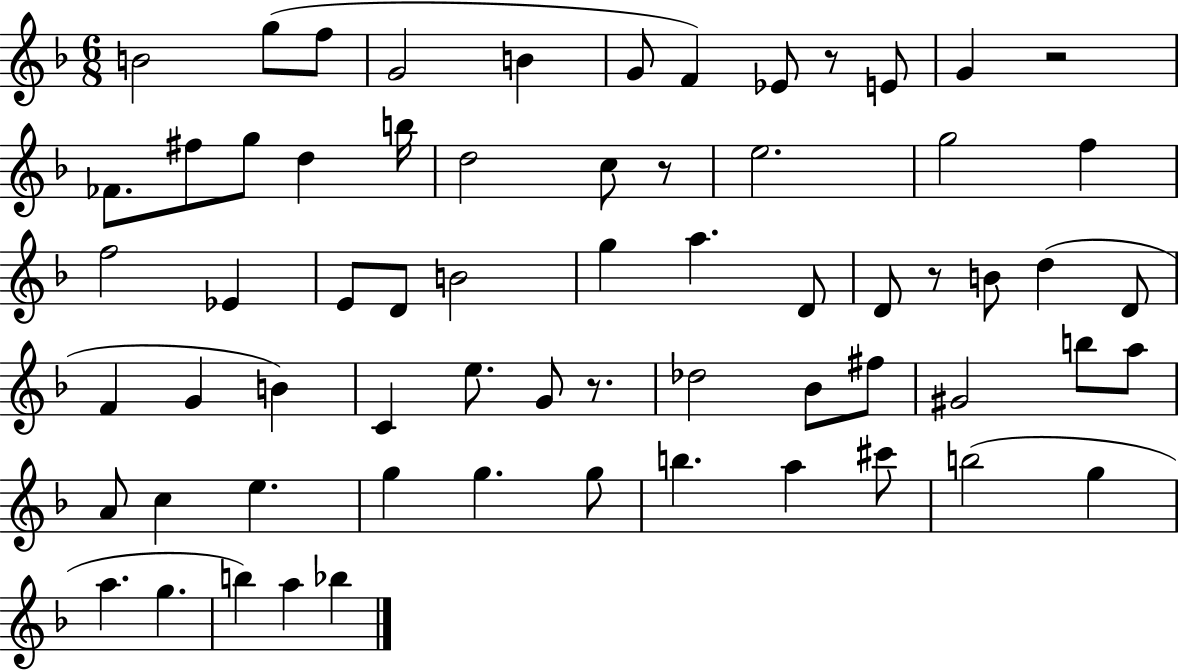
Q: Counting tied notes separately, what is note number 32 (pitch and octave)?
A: D4